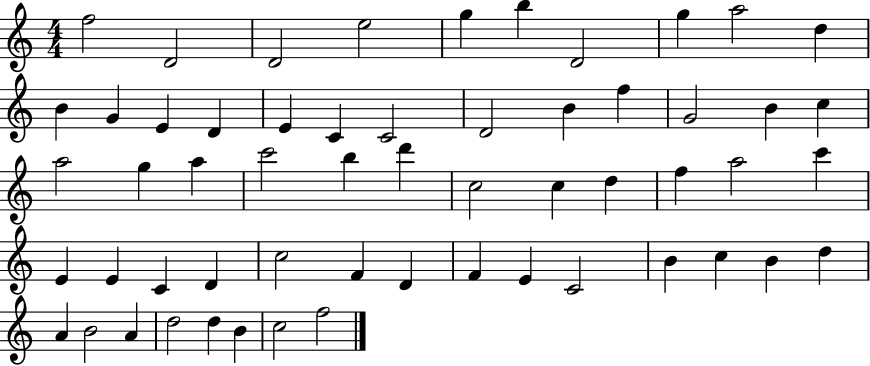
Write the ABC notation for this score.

X:1
T:
M:4/4
L:1/8
K:C
f4 D4 | D4 e4 | g2 b2 D4 | g2 a4 d2 |
B2 G2 E2 D2 | E2 C2 C4 | D4 B2 f2 | G4 B2 c2 |
a4 g2 a2 | c'4 b2 d'2 | c4 c2 d2 | f2 a4 c'2 |
E2 E2 C2 D2 | c4 F2 D2 | F2 E2 C4 | B2 c2 B2 d2 |
A2 B4 A2 | d4 d2 B2 | c4 f4 |]